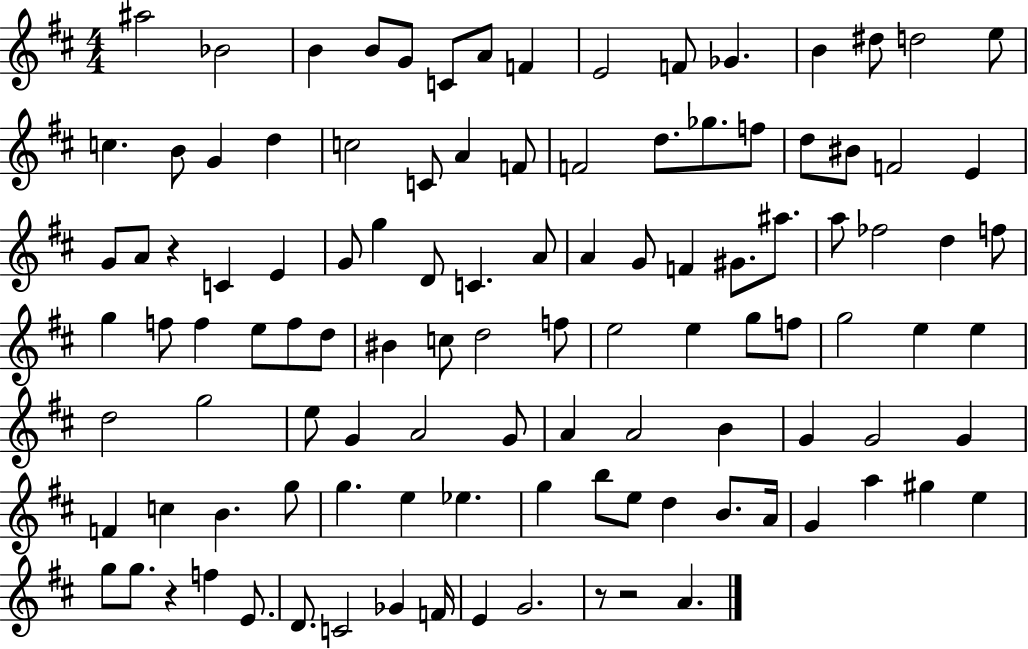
A#5/h Bb4/h B4/q B4/e G4/e C4/e A4/e F4/q E4/h F4/e Gb4/q. B4/q D#5/e D5/h E5/e C5/q. B4/e G4/q D5/q C5/h C4/e A4/q F4/e F4/h D5/e. Gb5/e. F5/e D5/e B#4/e F4/h E4/q G4/e A4/e R/q C4/q E4/q G4/e G5/q D4/e C4/q. A4/e A4/q G4/e F4/q G#4/e. A#5/e. A5/e Fb5/h D5/q F5/e G5/q F5/e F5/q E5/e F5/e D5/e B#4/q C5/e D5/h F5/e E5/h E5/q G5/e F5/e G5/h E5/q E5/q D5/h G5/h E5/e G4/q A4/h G4/e A4/q A4/h B4/q G4/q G4/h G4/q F4/q C5/q B4/q. G5/e G5/q. E5/q Eb5/q. G5/q B5/e E5/e D5/q B4/e. A4/s G4/q A5/q G#5/q E5/q G5/e G5/e. R/q F5/q E4/e. D4/e. C4/h Gb4/q F4/s E4/q G4/h. R/e R/h A4/q.